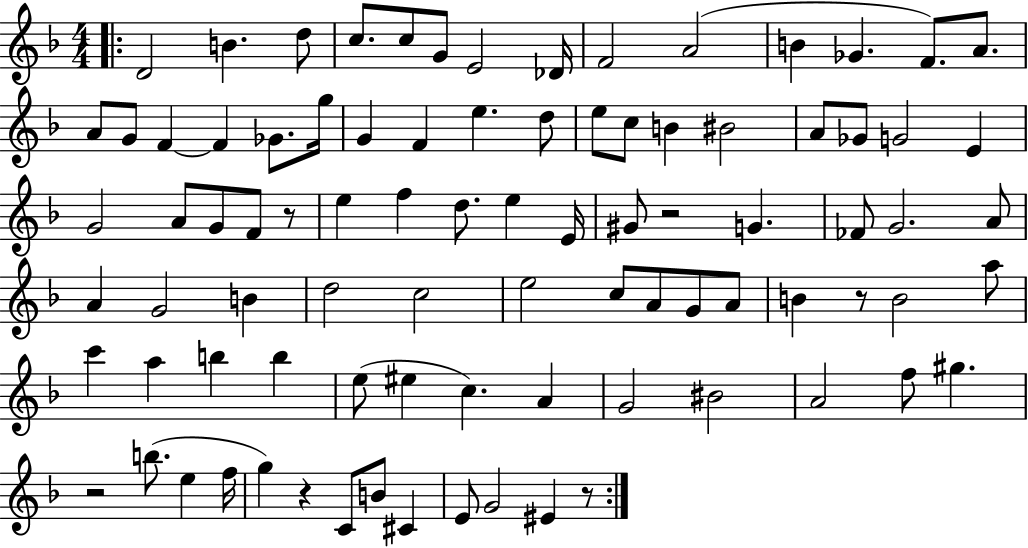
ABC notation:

X:1
T:
M:4/4
L:1/8
K:F
|: D4 =B3 d | c3/2 c G E4 _D/2 | F4 (A4 | =B2 _G3 F3/2) A3/2 |
A G F2- F2 _G3/2 =g/2 | G2 F2 e3 d | e c =B2 ^B4 | A _G =G4 E2 |
G4 A G F z | e2 f2 d3/2 e2 E/2 | ^G z4 =G3 | _F G6 A |
A2 G4 =B2 | d4 c4 | e4 c A G A | =B2 z =B4 a |
c'2 a2 =b2 =b2 | (e ^e2 c3) A2 | G4 ^B4 | A4 f ^g3 |
z4 (=b3/2 e2 f/2 | g2) z2 C =B ^C2 | E G4 ^E2 z :|